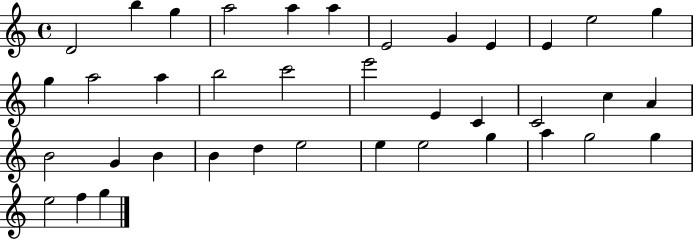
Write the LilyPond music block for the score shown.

{
  \clef treble
  \time 4/4
  \defaultTimeSignature
  \key c \major
  d'2 b''4 g''4 | a''2 a''4 a''4 | e'2 g'4 e'4 | e'4 e''2 g''4 | \break g''4 a''2 a''4 | b''2 c'''2 | e'''2 e'4 c'4 | c'2 c''4 a'4 | \break b'2 g'4 b'4 | b'4 d''4 e''2 | e''4 e''2 g''4 | a''4 g''2 g''4 | \break e''2 f''4 g''4 | \bar "|."
}